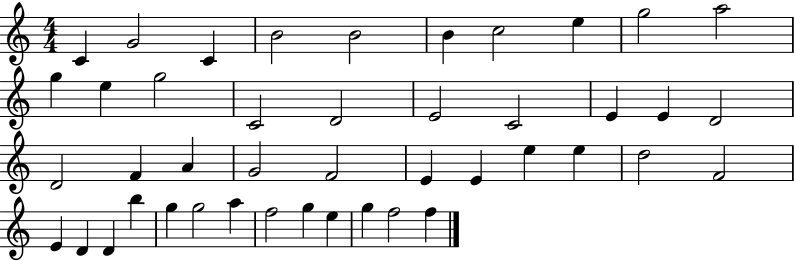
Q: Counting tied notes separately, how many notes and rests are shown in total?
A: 44